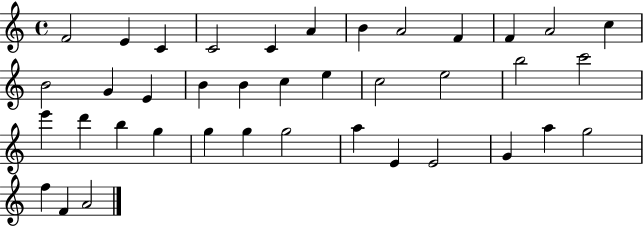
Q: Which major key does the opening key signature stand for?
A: C major